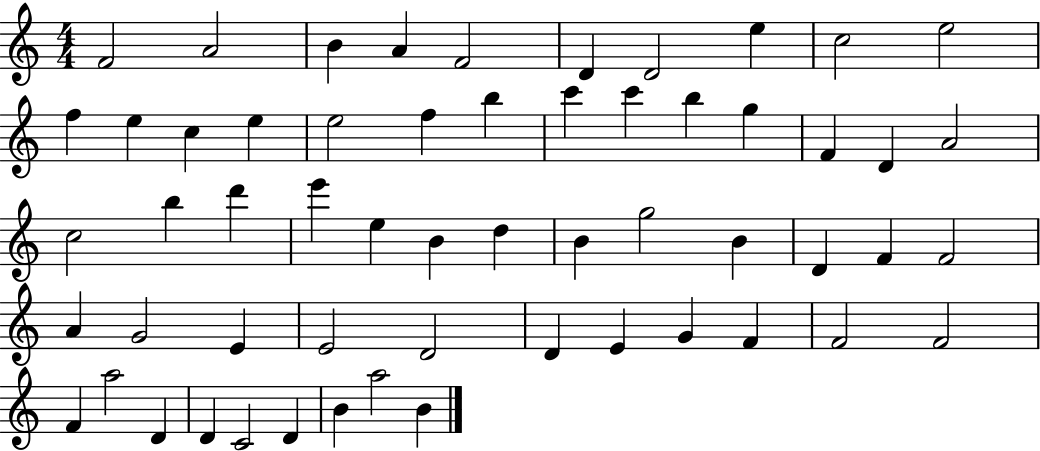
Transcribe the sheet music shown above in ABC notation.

X:1
T:
M:4/4
L:1/8
K:C
F4 A4 | B2 A2 F4 | D2 D4 e2 | c4 e4 |
f2 e2 c2 e2 | e4 f2 b2 | c'2 c'2 b2 g2 | F2 D2 A4 |
c4 b2 d'2 | e'2 e2 B2 d2 | B2 g4 B2 | D2 F2 F4 |
A2 G4 E2 | E4 D4 | D2 E2 G2 F2 | F4 F4 |
F2 a4 D2 | D2 C4 D2 | B2 a4 B2 |]